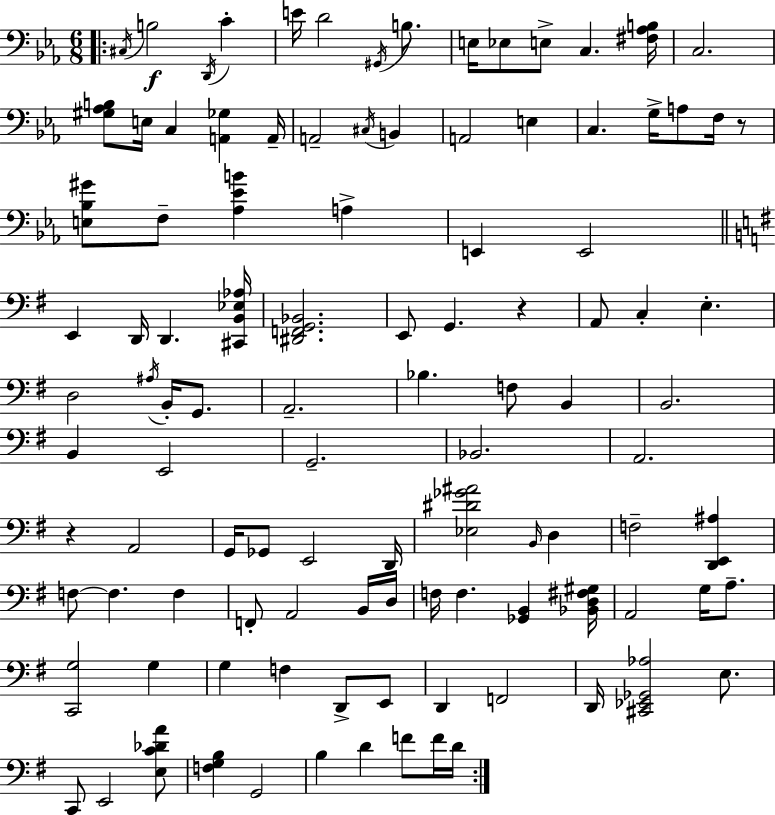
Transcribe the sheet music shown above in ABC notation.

X:1
T:
M:6/8
L:1/8
K:Eb clef=bass
|: {/^C,/2} !f!=B,4 {/D,,/2} .=C2 | =E/2 D4 {/^G,,/2} =B,3/2 | =E,/2 _E, !accent!=E, C,3 [^F,A,=B,]/2 | C,6 |
[^G,A,=B,] =E,/2 C,2 [=A,,_G,]2 !tenuto!=A,,/2 | !tenuto!=A,,4 {/^C,/2} =B,,2 | =A,,4 =E,2 | C,3 !accent!G,/2 =A, F,/2 z |
[=E,B,^G] !tenuto!F, [A,_E=B]2 !accent!=A,2 | =E,,2 =E,,4 ||
K:Em clef=bass
E,,2 D,,/2 D,,3 [^C,,B,,_E,_A,]/2 | [^D,,=F,,G,,_B,,]6 | E,, G,,3 z2 | A,, .C,2 .E,3 |
D,4 {/^A,/2} .B,,/2 G,,3/2 | !tenuto!A,,6 | _B,3 =F, =B,,2 | B,,6 |
B,,2 E,,4 | !tenuto!G,,6 | _B,,6 | A,,6 |
z2 A,,4 | G,,/2 _G,, E,,4 D,,/2 | [_E,^D_G^A]4 {B,,/2} =D,2 | !tenuto!=F,4 [D,,E,,^A,]2 |
=F,- =F,3 =F,2 | .=F,, A,,4 B,,/2 D,/2 | =F,/2 =F,3 [_G,,B,,]2 [_B,,D,^F,^G,]/2 | A,,4 G,/2 !tenuto!A,3/2 |
[C,,G,]4 G,2 | G,2 =F,2 !accent!D,, E,, | D,,2 =F,,4 | D,,/2 [^C,,_E,,_G,,_A,]4 =E,3/2 |
C,, E,,4 [E,C_DA] | [=F,G,B,]2 G,,4 | B,2 D2 =F =F/2 D/2 :|